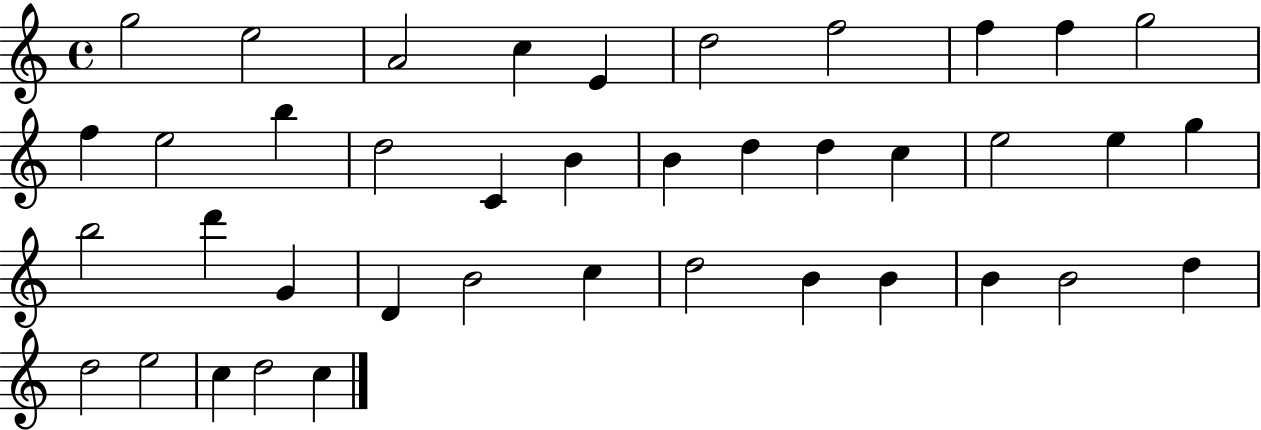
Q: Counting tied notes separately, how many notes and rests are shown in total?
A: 40